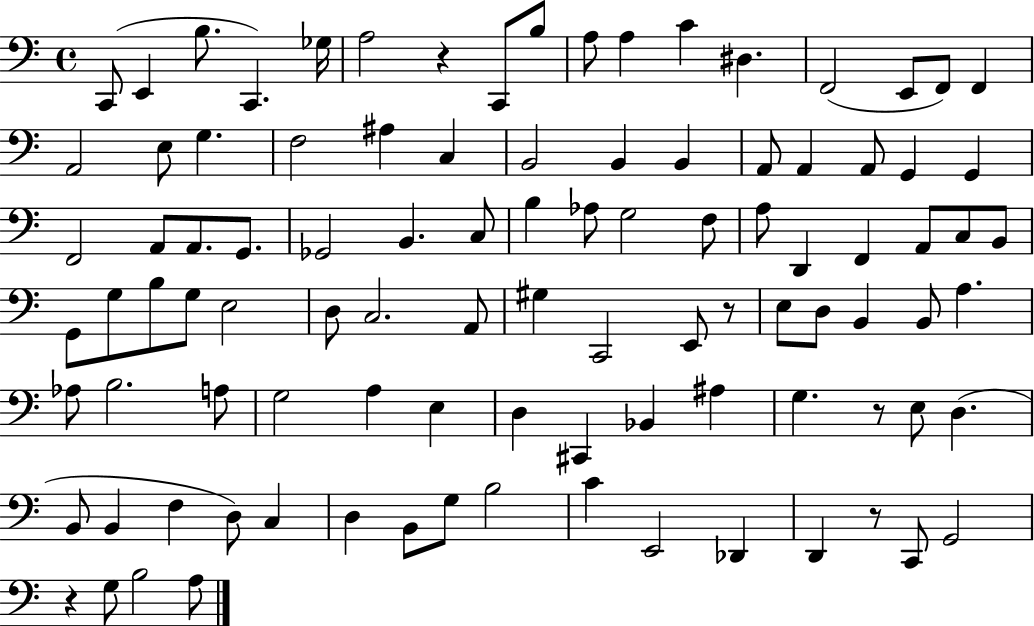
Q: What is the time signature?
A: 4/4